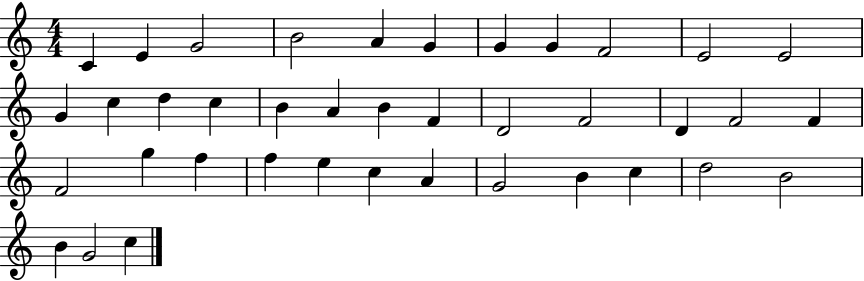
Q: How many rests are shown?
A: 0